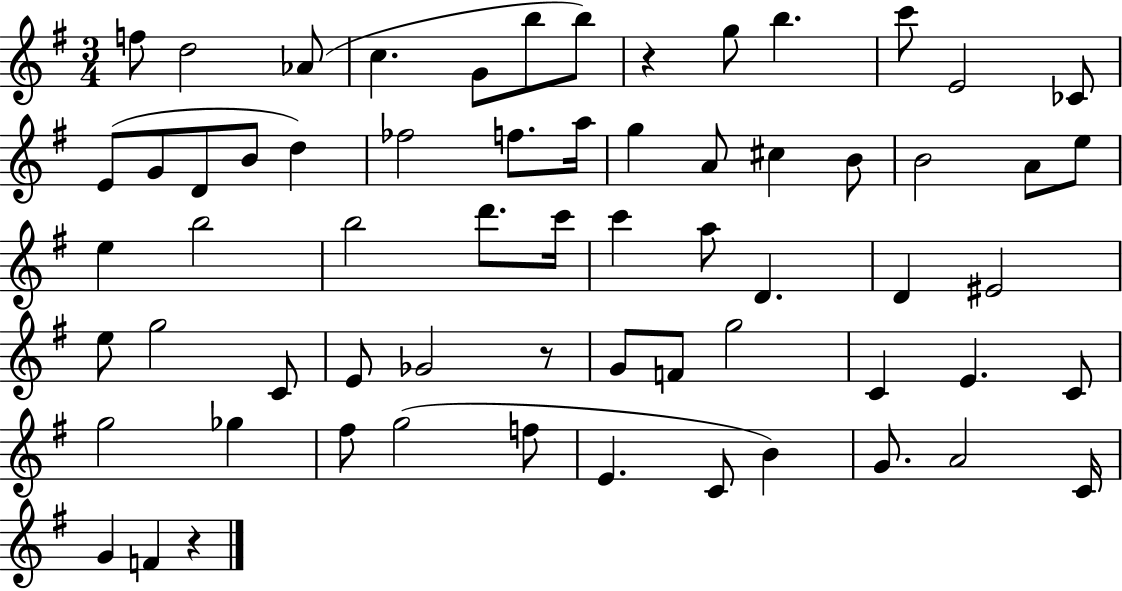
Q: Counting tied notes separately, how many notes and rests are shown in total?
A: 64